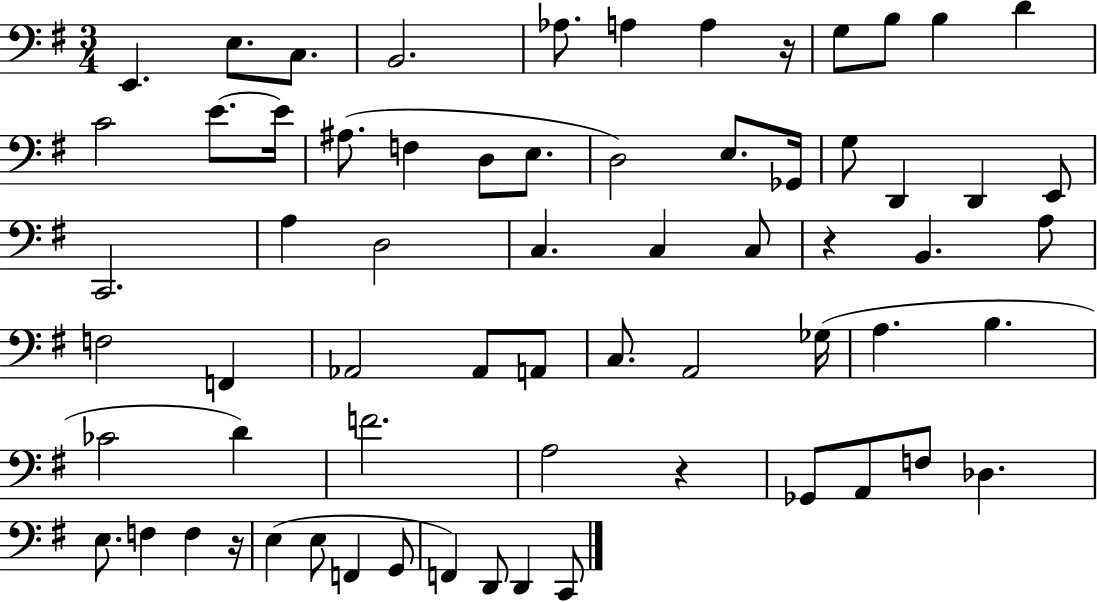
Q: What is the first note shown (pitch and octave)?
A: E2